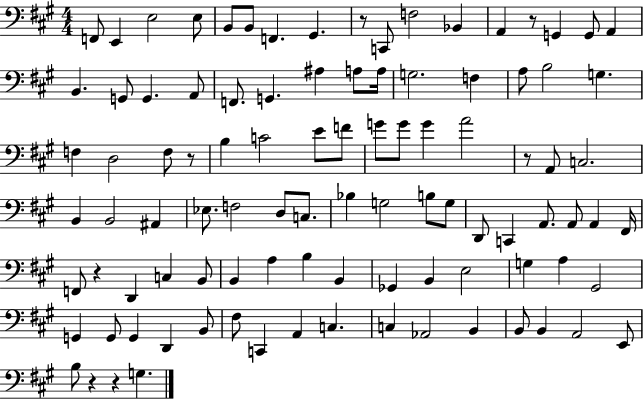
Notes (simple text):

F2/e E2/q E3/h E3/e B2/e B2/e F2/q. G#2/q. R/e C2/e F3/h Bb2/q A2/q R/e G2/q G2/e A2/q B2/q. G2/e G2/q. A2/e F2/e. G2/q. A#3/q A3/e A3/s G3/h. F3/q A3/e B3/h G3/q. F3/q D3/h F3/e R/e B3/q C4/h E4/e F4/e G4/e G4/e G4/q A4/h R/e A2/e C3/h. B2/q B2/h A#2/q Eb3/e. F3/h D3/e C3/e. Bb3/q G3/h B3/e G3/e D2/e C2/q A2/e. A2/e A2/q F#2/s F2/e R/q D2/q C3/q B2/e B2/q A3/q B3/q B2/q Gb2/q B2/q E3/h G3/q A3/q G#2/h G2/q G2/e G2/q D2/q B2/e F#3/e C2/q A2/q C3/q. C3/q Ab2/h B2/q B2/e B2/q A2/h E2/e B3/e R/q R/q G3/q.